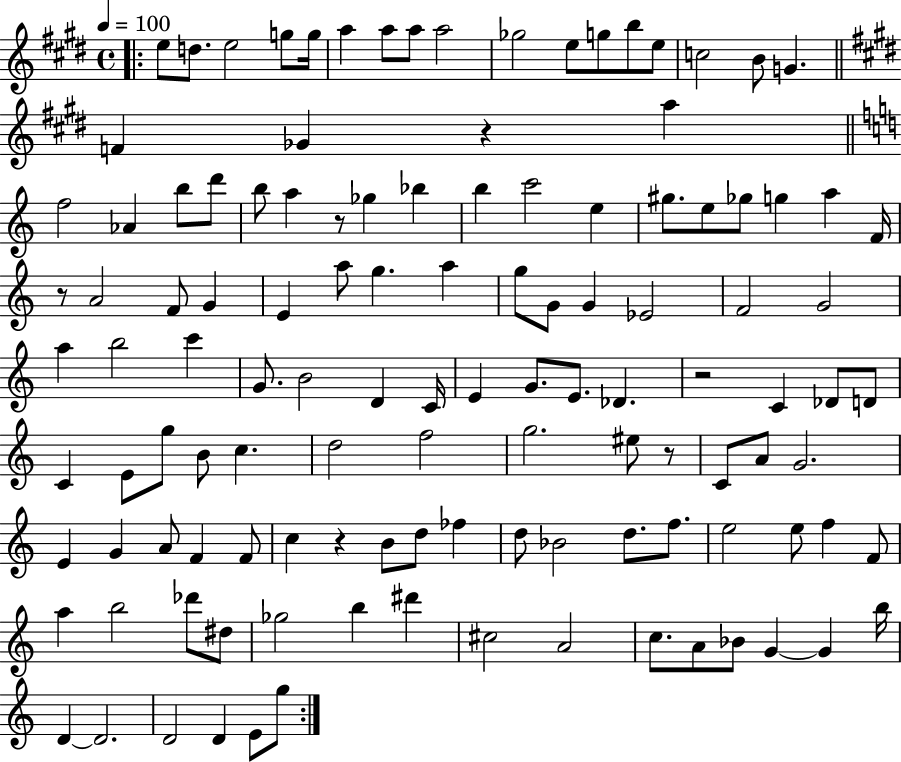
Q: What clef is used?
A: treble